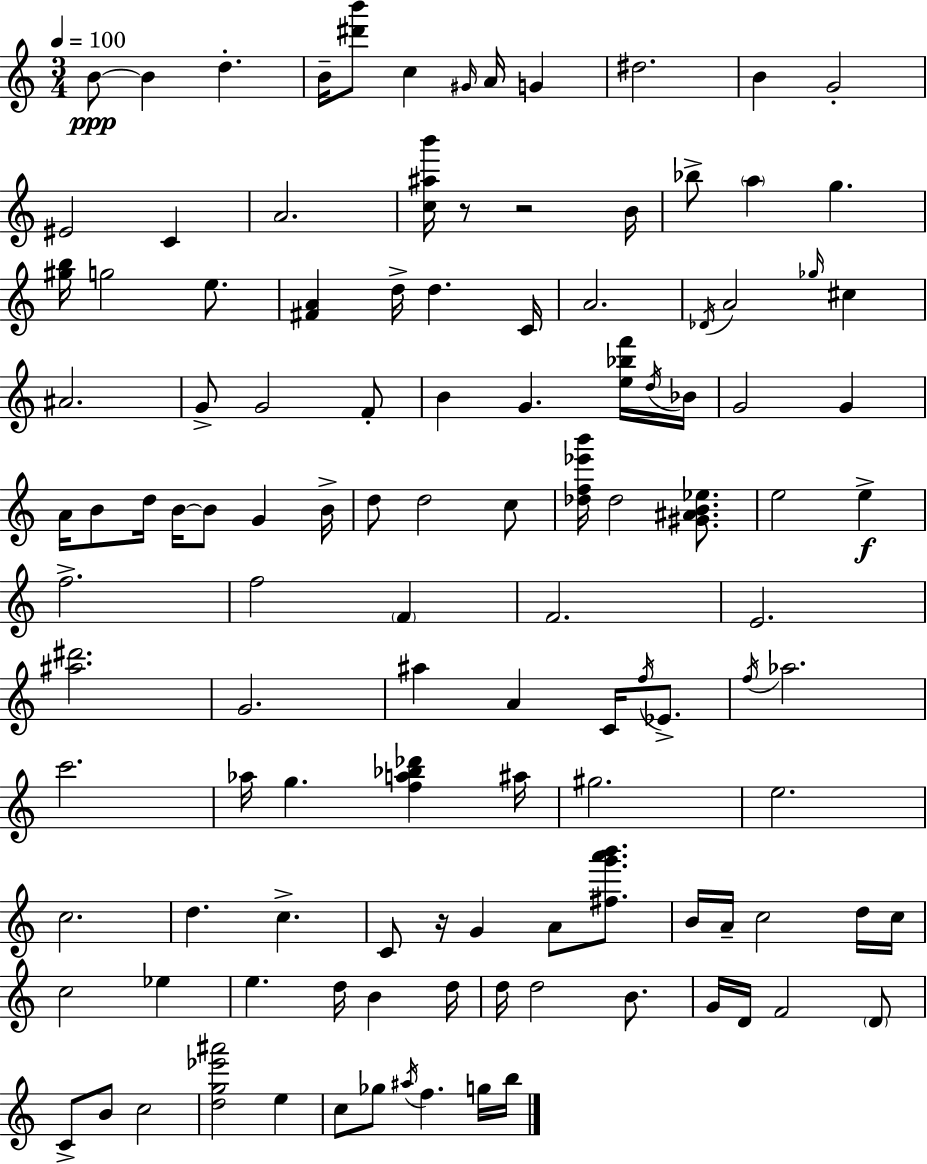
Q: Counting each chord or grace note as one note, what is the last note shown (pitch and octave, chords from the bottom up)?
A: B5